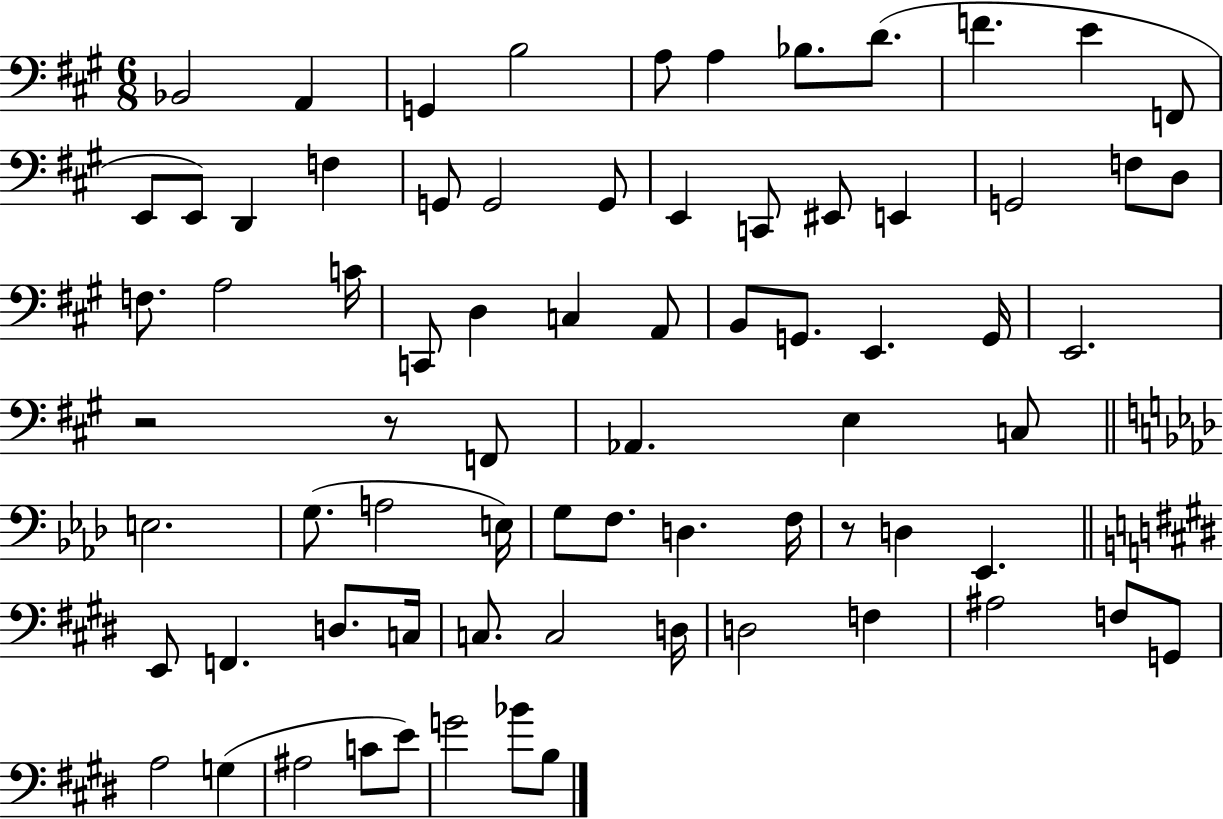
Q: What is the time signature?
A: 6/8